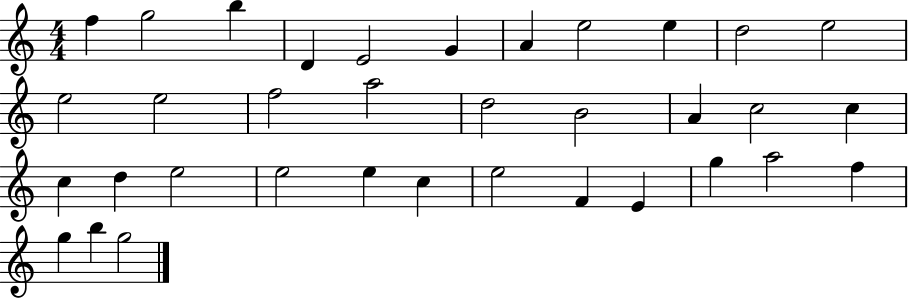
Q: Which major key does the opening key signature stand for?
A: C major